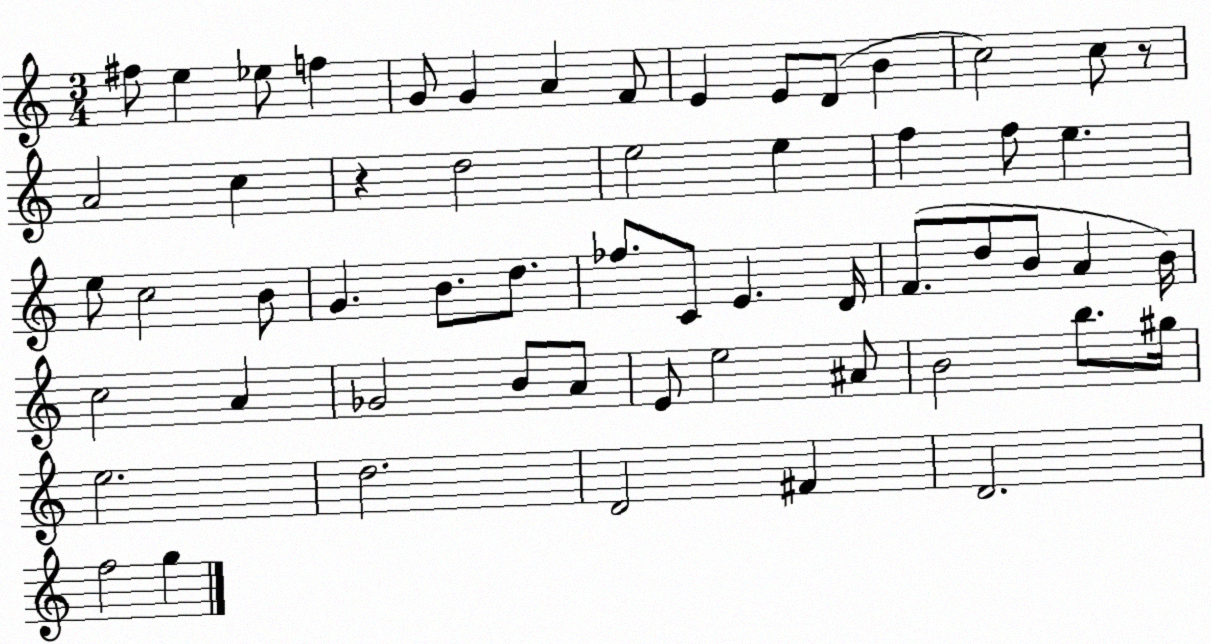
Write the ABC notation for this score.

X:1
T:
M:3/4
L:1/8
K:C
^f e2 _e =f2 | G G2 A2 F | E2 E (D B2 | c4) c z |
A4 c2 | z2 d4 | e4 e2 | f2 f e3 |
e c4 B | G3 B3/2 d3/2 | _f3/2 C E3 D/2 | (F3/2 d B A2 B/2) |
c4 A2 | _G4 B A | E e4 ^A | B4 b3/2 ^g/2 |
e6 | d6 | D4 ^F2 | D6 |
f4 g2 |]